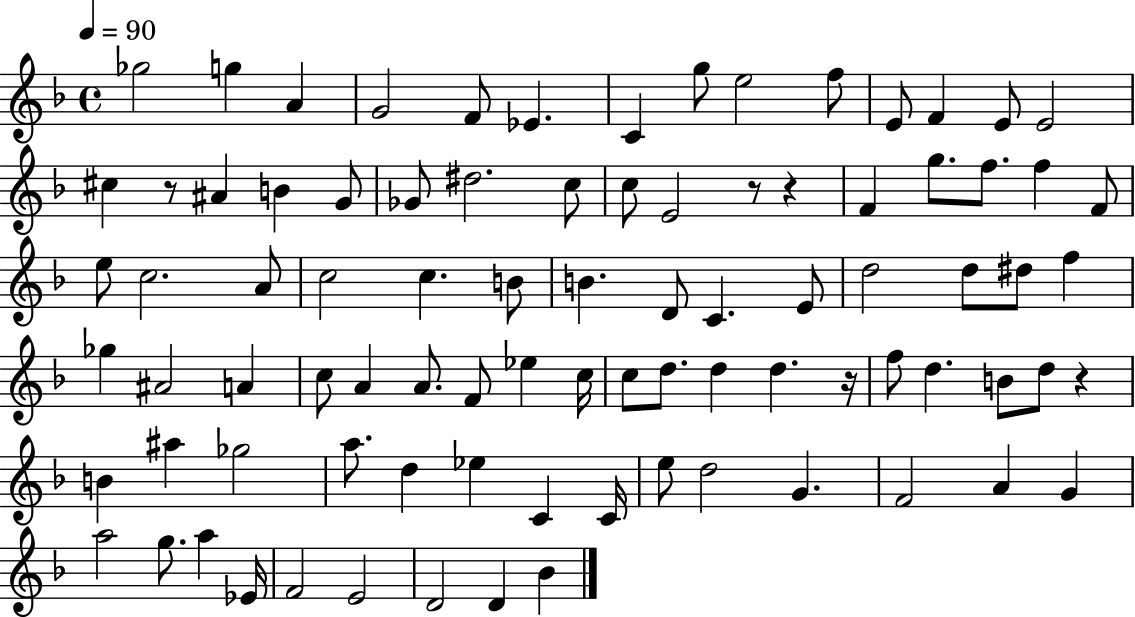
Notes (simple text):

Gb5/h G5/q A4/q G4/h F4/e Eb4/q. C4/q G5/e E5/h F5/e E4/e F4/q E4/e E4/h C#5/q R/e A#4/q B4/q G4/e Gb4/e D#5/h. C5/e C5/e E4/h R/e R/q F4/q G5/e. F5/e. F5/q F4/e E5/e C5/h. A4/e C5/h C5/q. B4/e B4/q. D4/e C4/q. E4/e D5/h D5/e D#5/e F5/q Gb5/q A#4/h A4/q C5/e A4/q A4/e. F4/e Eb5/q C5/s C5/e D5/e. D5/q D5/q. R/s F5/e D5/q. B4/e D5/e R/q B4/q A#5/q Gb5/h A5/e. D5/q Eb5/q C4/q C4/s E5/e D5/h G4/q. F4/h A4/q G4/q A5/h G5/e. A5/q Eb4/s F4/h E4/h D4/h D4/q Bb4/q